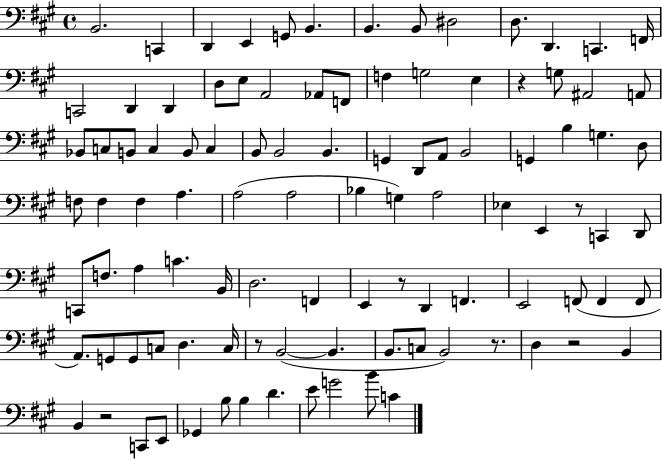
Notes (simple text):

B2/h. C2/q D2/q E2/q G2/e B2/q. B2/q. B2/e D#3/h D3/e. D2/q. C2/q. F2/s C2/h D2/q D2/q D3/e E3/e A2/h Ab2/e F2/e F3/q G3/h E3/q R/q G3/e A#2/h A2/e Bb2/e C3/e B2/e C3/q B2/e C3/q B2/e B2/h B2/q. G2/q D2/e A2/e B2/h G2/q B3/q G3/q. D3/e F3/e F3/q F3/q A3/q. A3/h A3/h Bb3/q G3/q A3/h Eb3/q E2/q R/e C2/q D2/e C2/e F3/e. A3/q C4/q. B2/s D3/h. F2/q E2/q R/e D2/q F2/q. E2/h F2/e F2/q F2/e A2/e. G2/e G2/e C3/e D3/q. C3/s R/e B2/h B2/q. B2/e. C3/e B2/h R/e. D3/q R/h B2/q B2/q R/h C2/e E2/e Gb2/q B3/e B3/q D4/q. E4/e G4/h B4/e C4/q